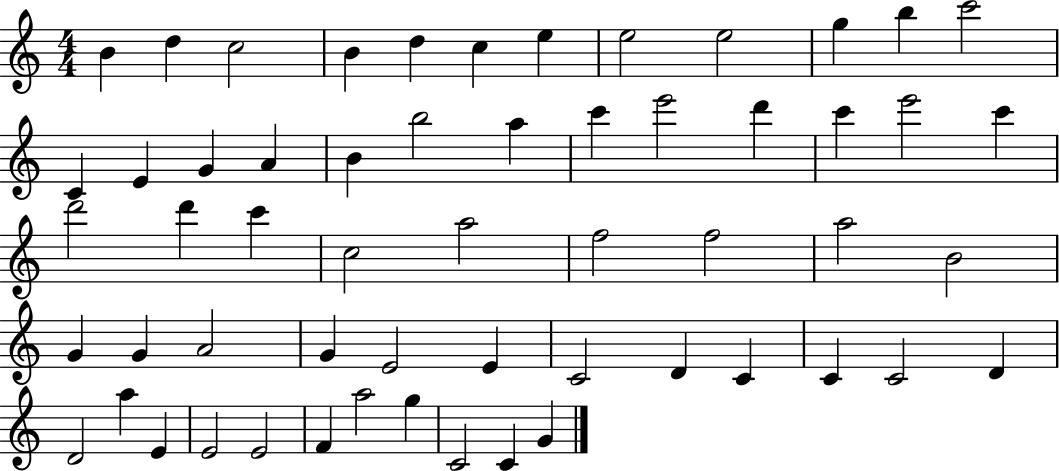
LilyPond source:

{
  \clef treble
  \numericTimeSignature
  \time 4/4
  \key c \major
  b'4 d''4 c''2 | b'4 d''4 c''4 e''4 | e''2 e''2 | g''4 b''4 c'''2 | \break c'4 e'4 g'4 a'4 | b'4 b''2 a''4 | c'''4 e'''2 d'''4 | c'''4 e'''2 c'''4 | \break d'''2 d'''4 c'''4 | c''2 a''2 | f''2 f''2 | a''2 b'2 | \break g'4 g'4 a'2 | g'4 e'2 e'4 | c'2 d'4 c'4 | c'4 c'2 d'4 | \break d'2 a''4 e'4 | e'2 e'2 | f'4 a''2 g''4 | c'2 c'4 g'4 | \break \bar "|."
}